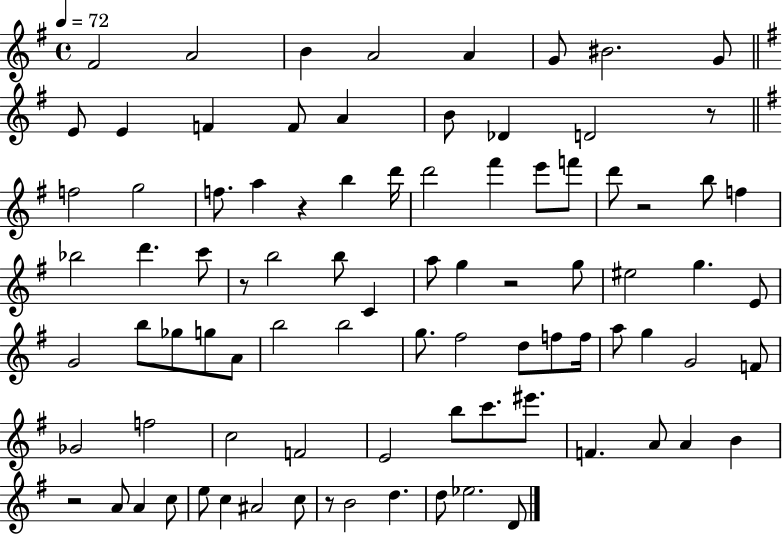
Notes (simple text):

F#4/h A4/h B4/q A4/h A4/q G4/e B#4/h. G4/e E4/e E4/q F4/q F4/e A4/q B4/e Db4/q D4/h R/e F5/h G5/h F5/e. A5/q R/q B5/q D6/s D6/h F#6/q E6/e F6/e D6/e R/h B5/e F5/q Bb5/h D6/q. C6/e R/e B5/h B5/e C4/q A5/e G5/q R/h G5/e E#5/h G5/q. E4/e G4/h B5/e Gb5/e G5/e A4/e B5/h B5/h G5/e. F#5/h D5/e F5/e F5/s A5/e G5/q G4/h F4/e Gb4/h F5/h C5/h F4/h E4/h B5/e C6/e. E#6/e. F4/q. A4/e A4/q B4/q R/h A4/e A4/q C5/e E5/e C5/q A#4/h C5/e R/e B4/h D5/q. D5/e Eb5/h. D4/e